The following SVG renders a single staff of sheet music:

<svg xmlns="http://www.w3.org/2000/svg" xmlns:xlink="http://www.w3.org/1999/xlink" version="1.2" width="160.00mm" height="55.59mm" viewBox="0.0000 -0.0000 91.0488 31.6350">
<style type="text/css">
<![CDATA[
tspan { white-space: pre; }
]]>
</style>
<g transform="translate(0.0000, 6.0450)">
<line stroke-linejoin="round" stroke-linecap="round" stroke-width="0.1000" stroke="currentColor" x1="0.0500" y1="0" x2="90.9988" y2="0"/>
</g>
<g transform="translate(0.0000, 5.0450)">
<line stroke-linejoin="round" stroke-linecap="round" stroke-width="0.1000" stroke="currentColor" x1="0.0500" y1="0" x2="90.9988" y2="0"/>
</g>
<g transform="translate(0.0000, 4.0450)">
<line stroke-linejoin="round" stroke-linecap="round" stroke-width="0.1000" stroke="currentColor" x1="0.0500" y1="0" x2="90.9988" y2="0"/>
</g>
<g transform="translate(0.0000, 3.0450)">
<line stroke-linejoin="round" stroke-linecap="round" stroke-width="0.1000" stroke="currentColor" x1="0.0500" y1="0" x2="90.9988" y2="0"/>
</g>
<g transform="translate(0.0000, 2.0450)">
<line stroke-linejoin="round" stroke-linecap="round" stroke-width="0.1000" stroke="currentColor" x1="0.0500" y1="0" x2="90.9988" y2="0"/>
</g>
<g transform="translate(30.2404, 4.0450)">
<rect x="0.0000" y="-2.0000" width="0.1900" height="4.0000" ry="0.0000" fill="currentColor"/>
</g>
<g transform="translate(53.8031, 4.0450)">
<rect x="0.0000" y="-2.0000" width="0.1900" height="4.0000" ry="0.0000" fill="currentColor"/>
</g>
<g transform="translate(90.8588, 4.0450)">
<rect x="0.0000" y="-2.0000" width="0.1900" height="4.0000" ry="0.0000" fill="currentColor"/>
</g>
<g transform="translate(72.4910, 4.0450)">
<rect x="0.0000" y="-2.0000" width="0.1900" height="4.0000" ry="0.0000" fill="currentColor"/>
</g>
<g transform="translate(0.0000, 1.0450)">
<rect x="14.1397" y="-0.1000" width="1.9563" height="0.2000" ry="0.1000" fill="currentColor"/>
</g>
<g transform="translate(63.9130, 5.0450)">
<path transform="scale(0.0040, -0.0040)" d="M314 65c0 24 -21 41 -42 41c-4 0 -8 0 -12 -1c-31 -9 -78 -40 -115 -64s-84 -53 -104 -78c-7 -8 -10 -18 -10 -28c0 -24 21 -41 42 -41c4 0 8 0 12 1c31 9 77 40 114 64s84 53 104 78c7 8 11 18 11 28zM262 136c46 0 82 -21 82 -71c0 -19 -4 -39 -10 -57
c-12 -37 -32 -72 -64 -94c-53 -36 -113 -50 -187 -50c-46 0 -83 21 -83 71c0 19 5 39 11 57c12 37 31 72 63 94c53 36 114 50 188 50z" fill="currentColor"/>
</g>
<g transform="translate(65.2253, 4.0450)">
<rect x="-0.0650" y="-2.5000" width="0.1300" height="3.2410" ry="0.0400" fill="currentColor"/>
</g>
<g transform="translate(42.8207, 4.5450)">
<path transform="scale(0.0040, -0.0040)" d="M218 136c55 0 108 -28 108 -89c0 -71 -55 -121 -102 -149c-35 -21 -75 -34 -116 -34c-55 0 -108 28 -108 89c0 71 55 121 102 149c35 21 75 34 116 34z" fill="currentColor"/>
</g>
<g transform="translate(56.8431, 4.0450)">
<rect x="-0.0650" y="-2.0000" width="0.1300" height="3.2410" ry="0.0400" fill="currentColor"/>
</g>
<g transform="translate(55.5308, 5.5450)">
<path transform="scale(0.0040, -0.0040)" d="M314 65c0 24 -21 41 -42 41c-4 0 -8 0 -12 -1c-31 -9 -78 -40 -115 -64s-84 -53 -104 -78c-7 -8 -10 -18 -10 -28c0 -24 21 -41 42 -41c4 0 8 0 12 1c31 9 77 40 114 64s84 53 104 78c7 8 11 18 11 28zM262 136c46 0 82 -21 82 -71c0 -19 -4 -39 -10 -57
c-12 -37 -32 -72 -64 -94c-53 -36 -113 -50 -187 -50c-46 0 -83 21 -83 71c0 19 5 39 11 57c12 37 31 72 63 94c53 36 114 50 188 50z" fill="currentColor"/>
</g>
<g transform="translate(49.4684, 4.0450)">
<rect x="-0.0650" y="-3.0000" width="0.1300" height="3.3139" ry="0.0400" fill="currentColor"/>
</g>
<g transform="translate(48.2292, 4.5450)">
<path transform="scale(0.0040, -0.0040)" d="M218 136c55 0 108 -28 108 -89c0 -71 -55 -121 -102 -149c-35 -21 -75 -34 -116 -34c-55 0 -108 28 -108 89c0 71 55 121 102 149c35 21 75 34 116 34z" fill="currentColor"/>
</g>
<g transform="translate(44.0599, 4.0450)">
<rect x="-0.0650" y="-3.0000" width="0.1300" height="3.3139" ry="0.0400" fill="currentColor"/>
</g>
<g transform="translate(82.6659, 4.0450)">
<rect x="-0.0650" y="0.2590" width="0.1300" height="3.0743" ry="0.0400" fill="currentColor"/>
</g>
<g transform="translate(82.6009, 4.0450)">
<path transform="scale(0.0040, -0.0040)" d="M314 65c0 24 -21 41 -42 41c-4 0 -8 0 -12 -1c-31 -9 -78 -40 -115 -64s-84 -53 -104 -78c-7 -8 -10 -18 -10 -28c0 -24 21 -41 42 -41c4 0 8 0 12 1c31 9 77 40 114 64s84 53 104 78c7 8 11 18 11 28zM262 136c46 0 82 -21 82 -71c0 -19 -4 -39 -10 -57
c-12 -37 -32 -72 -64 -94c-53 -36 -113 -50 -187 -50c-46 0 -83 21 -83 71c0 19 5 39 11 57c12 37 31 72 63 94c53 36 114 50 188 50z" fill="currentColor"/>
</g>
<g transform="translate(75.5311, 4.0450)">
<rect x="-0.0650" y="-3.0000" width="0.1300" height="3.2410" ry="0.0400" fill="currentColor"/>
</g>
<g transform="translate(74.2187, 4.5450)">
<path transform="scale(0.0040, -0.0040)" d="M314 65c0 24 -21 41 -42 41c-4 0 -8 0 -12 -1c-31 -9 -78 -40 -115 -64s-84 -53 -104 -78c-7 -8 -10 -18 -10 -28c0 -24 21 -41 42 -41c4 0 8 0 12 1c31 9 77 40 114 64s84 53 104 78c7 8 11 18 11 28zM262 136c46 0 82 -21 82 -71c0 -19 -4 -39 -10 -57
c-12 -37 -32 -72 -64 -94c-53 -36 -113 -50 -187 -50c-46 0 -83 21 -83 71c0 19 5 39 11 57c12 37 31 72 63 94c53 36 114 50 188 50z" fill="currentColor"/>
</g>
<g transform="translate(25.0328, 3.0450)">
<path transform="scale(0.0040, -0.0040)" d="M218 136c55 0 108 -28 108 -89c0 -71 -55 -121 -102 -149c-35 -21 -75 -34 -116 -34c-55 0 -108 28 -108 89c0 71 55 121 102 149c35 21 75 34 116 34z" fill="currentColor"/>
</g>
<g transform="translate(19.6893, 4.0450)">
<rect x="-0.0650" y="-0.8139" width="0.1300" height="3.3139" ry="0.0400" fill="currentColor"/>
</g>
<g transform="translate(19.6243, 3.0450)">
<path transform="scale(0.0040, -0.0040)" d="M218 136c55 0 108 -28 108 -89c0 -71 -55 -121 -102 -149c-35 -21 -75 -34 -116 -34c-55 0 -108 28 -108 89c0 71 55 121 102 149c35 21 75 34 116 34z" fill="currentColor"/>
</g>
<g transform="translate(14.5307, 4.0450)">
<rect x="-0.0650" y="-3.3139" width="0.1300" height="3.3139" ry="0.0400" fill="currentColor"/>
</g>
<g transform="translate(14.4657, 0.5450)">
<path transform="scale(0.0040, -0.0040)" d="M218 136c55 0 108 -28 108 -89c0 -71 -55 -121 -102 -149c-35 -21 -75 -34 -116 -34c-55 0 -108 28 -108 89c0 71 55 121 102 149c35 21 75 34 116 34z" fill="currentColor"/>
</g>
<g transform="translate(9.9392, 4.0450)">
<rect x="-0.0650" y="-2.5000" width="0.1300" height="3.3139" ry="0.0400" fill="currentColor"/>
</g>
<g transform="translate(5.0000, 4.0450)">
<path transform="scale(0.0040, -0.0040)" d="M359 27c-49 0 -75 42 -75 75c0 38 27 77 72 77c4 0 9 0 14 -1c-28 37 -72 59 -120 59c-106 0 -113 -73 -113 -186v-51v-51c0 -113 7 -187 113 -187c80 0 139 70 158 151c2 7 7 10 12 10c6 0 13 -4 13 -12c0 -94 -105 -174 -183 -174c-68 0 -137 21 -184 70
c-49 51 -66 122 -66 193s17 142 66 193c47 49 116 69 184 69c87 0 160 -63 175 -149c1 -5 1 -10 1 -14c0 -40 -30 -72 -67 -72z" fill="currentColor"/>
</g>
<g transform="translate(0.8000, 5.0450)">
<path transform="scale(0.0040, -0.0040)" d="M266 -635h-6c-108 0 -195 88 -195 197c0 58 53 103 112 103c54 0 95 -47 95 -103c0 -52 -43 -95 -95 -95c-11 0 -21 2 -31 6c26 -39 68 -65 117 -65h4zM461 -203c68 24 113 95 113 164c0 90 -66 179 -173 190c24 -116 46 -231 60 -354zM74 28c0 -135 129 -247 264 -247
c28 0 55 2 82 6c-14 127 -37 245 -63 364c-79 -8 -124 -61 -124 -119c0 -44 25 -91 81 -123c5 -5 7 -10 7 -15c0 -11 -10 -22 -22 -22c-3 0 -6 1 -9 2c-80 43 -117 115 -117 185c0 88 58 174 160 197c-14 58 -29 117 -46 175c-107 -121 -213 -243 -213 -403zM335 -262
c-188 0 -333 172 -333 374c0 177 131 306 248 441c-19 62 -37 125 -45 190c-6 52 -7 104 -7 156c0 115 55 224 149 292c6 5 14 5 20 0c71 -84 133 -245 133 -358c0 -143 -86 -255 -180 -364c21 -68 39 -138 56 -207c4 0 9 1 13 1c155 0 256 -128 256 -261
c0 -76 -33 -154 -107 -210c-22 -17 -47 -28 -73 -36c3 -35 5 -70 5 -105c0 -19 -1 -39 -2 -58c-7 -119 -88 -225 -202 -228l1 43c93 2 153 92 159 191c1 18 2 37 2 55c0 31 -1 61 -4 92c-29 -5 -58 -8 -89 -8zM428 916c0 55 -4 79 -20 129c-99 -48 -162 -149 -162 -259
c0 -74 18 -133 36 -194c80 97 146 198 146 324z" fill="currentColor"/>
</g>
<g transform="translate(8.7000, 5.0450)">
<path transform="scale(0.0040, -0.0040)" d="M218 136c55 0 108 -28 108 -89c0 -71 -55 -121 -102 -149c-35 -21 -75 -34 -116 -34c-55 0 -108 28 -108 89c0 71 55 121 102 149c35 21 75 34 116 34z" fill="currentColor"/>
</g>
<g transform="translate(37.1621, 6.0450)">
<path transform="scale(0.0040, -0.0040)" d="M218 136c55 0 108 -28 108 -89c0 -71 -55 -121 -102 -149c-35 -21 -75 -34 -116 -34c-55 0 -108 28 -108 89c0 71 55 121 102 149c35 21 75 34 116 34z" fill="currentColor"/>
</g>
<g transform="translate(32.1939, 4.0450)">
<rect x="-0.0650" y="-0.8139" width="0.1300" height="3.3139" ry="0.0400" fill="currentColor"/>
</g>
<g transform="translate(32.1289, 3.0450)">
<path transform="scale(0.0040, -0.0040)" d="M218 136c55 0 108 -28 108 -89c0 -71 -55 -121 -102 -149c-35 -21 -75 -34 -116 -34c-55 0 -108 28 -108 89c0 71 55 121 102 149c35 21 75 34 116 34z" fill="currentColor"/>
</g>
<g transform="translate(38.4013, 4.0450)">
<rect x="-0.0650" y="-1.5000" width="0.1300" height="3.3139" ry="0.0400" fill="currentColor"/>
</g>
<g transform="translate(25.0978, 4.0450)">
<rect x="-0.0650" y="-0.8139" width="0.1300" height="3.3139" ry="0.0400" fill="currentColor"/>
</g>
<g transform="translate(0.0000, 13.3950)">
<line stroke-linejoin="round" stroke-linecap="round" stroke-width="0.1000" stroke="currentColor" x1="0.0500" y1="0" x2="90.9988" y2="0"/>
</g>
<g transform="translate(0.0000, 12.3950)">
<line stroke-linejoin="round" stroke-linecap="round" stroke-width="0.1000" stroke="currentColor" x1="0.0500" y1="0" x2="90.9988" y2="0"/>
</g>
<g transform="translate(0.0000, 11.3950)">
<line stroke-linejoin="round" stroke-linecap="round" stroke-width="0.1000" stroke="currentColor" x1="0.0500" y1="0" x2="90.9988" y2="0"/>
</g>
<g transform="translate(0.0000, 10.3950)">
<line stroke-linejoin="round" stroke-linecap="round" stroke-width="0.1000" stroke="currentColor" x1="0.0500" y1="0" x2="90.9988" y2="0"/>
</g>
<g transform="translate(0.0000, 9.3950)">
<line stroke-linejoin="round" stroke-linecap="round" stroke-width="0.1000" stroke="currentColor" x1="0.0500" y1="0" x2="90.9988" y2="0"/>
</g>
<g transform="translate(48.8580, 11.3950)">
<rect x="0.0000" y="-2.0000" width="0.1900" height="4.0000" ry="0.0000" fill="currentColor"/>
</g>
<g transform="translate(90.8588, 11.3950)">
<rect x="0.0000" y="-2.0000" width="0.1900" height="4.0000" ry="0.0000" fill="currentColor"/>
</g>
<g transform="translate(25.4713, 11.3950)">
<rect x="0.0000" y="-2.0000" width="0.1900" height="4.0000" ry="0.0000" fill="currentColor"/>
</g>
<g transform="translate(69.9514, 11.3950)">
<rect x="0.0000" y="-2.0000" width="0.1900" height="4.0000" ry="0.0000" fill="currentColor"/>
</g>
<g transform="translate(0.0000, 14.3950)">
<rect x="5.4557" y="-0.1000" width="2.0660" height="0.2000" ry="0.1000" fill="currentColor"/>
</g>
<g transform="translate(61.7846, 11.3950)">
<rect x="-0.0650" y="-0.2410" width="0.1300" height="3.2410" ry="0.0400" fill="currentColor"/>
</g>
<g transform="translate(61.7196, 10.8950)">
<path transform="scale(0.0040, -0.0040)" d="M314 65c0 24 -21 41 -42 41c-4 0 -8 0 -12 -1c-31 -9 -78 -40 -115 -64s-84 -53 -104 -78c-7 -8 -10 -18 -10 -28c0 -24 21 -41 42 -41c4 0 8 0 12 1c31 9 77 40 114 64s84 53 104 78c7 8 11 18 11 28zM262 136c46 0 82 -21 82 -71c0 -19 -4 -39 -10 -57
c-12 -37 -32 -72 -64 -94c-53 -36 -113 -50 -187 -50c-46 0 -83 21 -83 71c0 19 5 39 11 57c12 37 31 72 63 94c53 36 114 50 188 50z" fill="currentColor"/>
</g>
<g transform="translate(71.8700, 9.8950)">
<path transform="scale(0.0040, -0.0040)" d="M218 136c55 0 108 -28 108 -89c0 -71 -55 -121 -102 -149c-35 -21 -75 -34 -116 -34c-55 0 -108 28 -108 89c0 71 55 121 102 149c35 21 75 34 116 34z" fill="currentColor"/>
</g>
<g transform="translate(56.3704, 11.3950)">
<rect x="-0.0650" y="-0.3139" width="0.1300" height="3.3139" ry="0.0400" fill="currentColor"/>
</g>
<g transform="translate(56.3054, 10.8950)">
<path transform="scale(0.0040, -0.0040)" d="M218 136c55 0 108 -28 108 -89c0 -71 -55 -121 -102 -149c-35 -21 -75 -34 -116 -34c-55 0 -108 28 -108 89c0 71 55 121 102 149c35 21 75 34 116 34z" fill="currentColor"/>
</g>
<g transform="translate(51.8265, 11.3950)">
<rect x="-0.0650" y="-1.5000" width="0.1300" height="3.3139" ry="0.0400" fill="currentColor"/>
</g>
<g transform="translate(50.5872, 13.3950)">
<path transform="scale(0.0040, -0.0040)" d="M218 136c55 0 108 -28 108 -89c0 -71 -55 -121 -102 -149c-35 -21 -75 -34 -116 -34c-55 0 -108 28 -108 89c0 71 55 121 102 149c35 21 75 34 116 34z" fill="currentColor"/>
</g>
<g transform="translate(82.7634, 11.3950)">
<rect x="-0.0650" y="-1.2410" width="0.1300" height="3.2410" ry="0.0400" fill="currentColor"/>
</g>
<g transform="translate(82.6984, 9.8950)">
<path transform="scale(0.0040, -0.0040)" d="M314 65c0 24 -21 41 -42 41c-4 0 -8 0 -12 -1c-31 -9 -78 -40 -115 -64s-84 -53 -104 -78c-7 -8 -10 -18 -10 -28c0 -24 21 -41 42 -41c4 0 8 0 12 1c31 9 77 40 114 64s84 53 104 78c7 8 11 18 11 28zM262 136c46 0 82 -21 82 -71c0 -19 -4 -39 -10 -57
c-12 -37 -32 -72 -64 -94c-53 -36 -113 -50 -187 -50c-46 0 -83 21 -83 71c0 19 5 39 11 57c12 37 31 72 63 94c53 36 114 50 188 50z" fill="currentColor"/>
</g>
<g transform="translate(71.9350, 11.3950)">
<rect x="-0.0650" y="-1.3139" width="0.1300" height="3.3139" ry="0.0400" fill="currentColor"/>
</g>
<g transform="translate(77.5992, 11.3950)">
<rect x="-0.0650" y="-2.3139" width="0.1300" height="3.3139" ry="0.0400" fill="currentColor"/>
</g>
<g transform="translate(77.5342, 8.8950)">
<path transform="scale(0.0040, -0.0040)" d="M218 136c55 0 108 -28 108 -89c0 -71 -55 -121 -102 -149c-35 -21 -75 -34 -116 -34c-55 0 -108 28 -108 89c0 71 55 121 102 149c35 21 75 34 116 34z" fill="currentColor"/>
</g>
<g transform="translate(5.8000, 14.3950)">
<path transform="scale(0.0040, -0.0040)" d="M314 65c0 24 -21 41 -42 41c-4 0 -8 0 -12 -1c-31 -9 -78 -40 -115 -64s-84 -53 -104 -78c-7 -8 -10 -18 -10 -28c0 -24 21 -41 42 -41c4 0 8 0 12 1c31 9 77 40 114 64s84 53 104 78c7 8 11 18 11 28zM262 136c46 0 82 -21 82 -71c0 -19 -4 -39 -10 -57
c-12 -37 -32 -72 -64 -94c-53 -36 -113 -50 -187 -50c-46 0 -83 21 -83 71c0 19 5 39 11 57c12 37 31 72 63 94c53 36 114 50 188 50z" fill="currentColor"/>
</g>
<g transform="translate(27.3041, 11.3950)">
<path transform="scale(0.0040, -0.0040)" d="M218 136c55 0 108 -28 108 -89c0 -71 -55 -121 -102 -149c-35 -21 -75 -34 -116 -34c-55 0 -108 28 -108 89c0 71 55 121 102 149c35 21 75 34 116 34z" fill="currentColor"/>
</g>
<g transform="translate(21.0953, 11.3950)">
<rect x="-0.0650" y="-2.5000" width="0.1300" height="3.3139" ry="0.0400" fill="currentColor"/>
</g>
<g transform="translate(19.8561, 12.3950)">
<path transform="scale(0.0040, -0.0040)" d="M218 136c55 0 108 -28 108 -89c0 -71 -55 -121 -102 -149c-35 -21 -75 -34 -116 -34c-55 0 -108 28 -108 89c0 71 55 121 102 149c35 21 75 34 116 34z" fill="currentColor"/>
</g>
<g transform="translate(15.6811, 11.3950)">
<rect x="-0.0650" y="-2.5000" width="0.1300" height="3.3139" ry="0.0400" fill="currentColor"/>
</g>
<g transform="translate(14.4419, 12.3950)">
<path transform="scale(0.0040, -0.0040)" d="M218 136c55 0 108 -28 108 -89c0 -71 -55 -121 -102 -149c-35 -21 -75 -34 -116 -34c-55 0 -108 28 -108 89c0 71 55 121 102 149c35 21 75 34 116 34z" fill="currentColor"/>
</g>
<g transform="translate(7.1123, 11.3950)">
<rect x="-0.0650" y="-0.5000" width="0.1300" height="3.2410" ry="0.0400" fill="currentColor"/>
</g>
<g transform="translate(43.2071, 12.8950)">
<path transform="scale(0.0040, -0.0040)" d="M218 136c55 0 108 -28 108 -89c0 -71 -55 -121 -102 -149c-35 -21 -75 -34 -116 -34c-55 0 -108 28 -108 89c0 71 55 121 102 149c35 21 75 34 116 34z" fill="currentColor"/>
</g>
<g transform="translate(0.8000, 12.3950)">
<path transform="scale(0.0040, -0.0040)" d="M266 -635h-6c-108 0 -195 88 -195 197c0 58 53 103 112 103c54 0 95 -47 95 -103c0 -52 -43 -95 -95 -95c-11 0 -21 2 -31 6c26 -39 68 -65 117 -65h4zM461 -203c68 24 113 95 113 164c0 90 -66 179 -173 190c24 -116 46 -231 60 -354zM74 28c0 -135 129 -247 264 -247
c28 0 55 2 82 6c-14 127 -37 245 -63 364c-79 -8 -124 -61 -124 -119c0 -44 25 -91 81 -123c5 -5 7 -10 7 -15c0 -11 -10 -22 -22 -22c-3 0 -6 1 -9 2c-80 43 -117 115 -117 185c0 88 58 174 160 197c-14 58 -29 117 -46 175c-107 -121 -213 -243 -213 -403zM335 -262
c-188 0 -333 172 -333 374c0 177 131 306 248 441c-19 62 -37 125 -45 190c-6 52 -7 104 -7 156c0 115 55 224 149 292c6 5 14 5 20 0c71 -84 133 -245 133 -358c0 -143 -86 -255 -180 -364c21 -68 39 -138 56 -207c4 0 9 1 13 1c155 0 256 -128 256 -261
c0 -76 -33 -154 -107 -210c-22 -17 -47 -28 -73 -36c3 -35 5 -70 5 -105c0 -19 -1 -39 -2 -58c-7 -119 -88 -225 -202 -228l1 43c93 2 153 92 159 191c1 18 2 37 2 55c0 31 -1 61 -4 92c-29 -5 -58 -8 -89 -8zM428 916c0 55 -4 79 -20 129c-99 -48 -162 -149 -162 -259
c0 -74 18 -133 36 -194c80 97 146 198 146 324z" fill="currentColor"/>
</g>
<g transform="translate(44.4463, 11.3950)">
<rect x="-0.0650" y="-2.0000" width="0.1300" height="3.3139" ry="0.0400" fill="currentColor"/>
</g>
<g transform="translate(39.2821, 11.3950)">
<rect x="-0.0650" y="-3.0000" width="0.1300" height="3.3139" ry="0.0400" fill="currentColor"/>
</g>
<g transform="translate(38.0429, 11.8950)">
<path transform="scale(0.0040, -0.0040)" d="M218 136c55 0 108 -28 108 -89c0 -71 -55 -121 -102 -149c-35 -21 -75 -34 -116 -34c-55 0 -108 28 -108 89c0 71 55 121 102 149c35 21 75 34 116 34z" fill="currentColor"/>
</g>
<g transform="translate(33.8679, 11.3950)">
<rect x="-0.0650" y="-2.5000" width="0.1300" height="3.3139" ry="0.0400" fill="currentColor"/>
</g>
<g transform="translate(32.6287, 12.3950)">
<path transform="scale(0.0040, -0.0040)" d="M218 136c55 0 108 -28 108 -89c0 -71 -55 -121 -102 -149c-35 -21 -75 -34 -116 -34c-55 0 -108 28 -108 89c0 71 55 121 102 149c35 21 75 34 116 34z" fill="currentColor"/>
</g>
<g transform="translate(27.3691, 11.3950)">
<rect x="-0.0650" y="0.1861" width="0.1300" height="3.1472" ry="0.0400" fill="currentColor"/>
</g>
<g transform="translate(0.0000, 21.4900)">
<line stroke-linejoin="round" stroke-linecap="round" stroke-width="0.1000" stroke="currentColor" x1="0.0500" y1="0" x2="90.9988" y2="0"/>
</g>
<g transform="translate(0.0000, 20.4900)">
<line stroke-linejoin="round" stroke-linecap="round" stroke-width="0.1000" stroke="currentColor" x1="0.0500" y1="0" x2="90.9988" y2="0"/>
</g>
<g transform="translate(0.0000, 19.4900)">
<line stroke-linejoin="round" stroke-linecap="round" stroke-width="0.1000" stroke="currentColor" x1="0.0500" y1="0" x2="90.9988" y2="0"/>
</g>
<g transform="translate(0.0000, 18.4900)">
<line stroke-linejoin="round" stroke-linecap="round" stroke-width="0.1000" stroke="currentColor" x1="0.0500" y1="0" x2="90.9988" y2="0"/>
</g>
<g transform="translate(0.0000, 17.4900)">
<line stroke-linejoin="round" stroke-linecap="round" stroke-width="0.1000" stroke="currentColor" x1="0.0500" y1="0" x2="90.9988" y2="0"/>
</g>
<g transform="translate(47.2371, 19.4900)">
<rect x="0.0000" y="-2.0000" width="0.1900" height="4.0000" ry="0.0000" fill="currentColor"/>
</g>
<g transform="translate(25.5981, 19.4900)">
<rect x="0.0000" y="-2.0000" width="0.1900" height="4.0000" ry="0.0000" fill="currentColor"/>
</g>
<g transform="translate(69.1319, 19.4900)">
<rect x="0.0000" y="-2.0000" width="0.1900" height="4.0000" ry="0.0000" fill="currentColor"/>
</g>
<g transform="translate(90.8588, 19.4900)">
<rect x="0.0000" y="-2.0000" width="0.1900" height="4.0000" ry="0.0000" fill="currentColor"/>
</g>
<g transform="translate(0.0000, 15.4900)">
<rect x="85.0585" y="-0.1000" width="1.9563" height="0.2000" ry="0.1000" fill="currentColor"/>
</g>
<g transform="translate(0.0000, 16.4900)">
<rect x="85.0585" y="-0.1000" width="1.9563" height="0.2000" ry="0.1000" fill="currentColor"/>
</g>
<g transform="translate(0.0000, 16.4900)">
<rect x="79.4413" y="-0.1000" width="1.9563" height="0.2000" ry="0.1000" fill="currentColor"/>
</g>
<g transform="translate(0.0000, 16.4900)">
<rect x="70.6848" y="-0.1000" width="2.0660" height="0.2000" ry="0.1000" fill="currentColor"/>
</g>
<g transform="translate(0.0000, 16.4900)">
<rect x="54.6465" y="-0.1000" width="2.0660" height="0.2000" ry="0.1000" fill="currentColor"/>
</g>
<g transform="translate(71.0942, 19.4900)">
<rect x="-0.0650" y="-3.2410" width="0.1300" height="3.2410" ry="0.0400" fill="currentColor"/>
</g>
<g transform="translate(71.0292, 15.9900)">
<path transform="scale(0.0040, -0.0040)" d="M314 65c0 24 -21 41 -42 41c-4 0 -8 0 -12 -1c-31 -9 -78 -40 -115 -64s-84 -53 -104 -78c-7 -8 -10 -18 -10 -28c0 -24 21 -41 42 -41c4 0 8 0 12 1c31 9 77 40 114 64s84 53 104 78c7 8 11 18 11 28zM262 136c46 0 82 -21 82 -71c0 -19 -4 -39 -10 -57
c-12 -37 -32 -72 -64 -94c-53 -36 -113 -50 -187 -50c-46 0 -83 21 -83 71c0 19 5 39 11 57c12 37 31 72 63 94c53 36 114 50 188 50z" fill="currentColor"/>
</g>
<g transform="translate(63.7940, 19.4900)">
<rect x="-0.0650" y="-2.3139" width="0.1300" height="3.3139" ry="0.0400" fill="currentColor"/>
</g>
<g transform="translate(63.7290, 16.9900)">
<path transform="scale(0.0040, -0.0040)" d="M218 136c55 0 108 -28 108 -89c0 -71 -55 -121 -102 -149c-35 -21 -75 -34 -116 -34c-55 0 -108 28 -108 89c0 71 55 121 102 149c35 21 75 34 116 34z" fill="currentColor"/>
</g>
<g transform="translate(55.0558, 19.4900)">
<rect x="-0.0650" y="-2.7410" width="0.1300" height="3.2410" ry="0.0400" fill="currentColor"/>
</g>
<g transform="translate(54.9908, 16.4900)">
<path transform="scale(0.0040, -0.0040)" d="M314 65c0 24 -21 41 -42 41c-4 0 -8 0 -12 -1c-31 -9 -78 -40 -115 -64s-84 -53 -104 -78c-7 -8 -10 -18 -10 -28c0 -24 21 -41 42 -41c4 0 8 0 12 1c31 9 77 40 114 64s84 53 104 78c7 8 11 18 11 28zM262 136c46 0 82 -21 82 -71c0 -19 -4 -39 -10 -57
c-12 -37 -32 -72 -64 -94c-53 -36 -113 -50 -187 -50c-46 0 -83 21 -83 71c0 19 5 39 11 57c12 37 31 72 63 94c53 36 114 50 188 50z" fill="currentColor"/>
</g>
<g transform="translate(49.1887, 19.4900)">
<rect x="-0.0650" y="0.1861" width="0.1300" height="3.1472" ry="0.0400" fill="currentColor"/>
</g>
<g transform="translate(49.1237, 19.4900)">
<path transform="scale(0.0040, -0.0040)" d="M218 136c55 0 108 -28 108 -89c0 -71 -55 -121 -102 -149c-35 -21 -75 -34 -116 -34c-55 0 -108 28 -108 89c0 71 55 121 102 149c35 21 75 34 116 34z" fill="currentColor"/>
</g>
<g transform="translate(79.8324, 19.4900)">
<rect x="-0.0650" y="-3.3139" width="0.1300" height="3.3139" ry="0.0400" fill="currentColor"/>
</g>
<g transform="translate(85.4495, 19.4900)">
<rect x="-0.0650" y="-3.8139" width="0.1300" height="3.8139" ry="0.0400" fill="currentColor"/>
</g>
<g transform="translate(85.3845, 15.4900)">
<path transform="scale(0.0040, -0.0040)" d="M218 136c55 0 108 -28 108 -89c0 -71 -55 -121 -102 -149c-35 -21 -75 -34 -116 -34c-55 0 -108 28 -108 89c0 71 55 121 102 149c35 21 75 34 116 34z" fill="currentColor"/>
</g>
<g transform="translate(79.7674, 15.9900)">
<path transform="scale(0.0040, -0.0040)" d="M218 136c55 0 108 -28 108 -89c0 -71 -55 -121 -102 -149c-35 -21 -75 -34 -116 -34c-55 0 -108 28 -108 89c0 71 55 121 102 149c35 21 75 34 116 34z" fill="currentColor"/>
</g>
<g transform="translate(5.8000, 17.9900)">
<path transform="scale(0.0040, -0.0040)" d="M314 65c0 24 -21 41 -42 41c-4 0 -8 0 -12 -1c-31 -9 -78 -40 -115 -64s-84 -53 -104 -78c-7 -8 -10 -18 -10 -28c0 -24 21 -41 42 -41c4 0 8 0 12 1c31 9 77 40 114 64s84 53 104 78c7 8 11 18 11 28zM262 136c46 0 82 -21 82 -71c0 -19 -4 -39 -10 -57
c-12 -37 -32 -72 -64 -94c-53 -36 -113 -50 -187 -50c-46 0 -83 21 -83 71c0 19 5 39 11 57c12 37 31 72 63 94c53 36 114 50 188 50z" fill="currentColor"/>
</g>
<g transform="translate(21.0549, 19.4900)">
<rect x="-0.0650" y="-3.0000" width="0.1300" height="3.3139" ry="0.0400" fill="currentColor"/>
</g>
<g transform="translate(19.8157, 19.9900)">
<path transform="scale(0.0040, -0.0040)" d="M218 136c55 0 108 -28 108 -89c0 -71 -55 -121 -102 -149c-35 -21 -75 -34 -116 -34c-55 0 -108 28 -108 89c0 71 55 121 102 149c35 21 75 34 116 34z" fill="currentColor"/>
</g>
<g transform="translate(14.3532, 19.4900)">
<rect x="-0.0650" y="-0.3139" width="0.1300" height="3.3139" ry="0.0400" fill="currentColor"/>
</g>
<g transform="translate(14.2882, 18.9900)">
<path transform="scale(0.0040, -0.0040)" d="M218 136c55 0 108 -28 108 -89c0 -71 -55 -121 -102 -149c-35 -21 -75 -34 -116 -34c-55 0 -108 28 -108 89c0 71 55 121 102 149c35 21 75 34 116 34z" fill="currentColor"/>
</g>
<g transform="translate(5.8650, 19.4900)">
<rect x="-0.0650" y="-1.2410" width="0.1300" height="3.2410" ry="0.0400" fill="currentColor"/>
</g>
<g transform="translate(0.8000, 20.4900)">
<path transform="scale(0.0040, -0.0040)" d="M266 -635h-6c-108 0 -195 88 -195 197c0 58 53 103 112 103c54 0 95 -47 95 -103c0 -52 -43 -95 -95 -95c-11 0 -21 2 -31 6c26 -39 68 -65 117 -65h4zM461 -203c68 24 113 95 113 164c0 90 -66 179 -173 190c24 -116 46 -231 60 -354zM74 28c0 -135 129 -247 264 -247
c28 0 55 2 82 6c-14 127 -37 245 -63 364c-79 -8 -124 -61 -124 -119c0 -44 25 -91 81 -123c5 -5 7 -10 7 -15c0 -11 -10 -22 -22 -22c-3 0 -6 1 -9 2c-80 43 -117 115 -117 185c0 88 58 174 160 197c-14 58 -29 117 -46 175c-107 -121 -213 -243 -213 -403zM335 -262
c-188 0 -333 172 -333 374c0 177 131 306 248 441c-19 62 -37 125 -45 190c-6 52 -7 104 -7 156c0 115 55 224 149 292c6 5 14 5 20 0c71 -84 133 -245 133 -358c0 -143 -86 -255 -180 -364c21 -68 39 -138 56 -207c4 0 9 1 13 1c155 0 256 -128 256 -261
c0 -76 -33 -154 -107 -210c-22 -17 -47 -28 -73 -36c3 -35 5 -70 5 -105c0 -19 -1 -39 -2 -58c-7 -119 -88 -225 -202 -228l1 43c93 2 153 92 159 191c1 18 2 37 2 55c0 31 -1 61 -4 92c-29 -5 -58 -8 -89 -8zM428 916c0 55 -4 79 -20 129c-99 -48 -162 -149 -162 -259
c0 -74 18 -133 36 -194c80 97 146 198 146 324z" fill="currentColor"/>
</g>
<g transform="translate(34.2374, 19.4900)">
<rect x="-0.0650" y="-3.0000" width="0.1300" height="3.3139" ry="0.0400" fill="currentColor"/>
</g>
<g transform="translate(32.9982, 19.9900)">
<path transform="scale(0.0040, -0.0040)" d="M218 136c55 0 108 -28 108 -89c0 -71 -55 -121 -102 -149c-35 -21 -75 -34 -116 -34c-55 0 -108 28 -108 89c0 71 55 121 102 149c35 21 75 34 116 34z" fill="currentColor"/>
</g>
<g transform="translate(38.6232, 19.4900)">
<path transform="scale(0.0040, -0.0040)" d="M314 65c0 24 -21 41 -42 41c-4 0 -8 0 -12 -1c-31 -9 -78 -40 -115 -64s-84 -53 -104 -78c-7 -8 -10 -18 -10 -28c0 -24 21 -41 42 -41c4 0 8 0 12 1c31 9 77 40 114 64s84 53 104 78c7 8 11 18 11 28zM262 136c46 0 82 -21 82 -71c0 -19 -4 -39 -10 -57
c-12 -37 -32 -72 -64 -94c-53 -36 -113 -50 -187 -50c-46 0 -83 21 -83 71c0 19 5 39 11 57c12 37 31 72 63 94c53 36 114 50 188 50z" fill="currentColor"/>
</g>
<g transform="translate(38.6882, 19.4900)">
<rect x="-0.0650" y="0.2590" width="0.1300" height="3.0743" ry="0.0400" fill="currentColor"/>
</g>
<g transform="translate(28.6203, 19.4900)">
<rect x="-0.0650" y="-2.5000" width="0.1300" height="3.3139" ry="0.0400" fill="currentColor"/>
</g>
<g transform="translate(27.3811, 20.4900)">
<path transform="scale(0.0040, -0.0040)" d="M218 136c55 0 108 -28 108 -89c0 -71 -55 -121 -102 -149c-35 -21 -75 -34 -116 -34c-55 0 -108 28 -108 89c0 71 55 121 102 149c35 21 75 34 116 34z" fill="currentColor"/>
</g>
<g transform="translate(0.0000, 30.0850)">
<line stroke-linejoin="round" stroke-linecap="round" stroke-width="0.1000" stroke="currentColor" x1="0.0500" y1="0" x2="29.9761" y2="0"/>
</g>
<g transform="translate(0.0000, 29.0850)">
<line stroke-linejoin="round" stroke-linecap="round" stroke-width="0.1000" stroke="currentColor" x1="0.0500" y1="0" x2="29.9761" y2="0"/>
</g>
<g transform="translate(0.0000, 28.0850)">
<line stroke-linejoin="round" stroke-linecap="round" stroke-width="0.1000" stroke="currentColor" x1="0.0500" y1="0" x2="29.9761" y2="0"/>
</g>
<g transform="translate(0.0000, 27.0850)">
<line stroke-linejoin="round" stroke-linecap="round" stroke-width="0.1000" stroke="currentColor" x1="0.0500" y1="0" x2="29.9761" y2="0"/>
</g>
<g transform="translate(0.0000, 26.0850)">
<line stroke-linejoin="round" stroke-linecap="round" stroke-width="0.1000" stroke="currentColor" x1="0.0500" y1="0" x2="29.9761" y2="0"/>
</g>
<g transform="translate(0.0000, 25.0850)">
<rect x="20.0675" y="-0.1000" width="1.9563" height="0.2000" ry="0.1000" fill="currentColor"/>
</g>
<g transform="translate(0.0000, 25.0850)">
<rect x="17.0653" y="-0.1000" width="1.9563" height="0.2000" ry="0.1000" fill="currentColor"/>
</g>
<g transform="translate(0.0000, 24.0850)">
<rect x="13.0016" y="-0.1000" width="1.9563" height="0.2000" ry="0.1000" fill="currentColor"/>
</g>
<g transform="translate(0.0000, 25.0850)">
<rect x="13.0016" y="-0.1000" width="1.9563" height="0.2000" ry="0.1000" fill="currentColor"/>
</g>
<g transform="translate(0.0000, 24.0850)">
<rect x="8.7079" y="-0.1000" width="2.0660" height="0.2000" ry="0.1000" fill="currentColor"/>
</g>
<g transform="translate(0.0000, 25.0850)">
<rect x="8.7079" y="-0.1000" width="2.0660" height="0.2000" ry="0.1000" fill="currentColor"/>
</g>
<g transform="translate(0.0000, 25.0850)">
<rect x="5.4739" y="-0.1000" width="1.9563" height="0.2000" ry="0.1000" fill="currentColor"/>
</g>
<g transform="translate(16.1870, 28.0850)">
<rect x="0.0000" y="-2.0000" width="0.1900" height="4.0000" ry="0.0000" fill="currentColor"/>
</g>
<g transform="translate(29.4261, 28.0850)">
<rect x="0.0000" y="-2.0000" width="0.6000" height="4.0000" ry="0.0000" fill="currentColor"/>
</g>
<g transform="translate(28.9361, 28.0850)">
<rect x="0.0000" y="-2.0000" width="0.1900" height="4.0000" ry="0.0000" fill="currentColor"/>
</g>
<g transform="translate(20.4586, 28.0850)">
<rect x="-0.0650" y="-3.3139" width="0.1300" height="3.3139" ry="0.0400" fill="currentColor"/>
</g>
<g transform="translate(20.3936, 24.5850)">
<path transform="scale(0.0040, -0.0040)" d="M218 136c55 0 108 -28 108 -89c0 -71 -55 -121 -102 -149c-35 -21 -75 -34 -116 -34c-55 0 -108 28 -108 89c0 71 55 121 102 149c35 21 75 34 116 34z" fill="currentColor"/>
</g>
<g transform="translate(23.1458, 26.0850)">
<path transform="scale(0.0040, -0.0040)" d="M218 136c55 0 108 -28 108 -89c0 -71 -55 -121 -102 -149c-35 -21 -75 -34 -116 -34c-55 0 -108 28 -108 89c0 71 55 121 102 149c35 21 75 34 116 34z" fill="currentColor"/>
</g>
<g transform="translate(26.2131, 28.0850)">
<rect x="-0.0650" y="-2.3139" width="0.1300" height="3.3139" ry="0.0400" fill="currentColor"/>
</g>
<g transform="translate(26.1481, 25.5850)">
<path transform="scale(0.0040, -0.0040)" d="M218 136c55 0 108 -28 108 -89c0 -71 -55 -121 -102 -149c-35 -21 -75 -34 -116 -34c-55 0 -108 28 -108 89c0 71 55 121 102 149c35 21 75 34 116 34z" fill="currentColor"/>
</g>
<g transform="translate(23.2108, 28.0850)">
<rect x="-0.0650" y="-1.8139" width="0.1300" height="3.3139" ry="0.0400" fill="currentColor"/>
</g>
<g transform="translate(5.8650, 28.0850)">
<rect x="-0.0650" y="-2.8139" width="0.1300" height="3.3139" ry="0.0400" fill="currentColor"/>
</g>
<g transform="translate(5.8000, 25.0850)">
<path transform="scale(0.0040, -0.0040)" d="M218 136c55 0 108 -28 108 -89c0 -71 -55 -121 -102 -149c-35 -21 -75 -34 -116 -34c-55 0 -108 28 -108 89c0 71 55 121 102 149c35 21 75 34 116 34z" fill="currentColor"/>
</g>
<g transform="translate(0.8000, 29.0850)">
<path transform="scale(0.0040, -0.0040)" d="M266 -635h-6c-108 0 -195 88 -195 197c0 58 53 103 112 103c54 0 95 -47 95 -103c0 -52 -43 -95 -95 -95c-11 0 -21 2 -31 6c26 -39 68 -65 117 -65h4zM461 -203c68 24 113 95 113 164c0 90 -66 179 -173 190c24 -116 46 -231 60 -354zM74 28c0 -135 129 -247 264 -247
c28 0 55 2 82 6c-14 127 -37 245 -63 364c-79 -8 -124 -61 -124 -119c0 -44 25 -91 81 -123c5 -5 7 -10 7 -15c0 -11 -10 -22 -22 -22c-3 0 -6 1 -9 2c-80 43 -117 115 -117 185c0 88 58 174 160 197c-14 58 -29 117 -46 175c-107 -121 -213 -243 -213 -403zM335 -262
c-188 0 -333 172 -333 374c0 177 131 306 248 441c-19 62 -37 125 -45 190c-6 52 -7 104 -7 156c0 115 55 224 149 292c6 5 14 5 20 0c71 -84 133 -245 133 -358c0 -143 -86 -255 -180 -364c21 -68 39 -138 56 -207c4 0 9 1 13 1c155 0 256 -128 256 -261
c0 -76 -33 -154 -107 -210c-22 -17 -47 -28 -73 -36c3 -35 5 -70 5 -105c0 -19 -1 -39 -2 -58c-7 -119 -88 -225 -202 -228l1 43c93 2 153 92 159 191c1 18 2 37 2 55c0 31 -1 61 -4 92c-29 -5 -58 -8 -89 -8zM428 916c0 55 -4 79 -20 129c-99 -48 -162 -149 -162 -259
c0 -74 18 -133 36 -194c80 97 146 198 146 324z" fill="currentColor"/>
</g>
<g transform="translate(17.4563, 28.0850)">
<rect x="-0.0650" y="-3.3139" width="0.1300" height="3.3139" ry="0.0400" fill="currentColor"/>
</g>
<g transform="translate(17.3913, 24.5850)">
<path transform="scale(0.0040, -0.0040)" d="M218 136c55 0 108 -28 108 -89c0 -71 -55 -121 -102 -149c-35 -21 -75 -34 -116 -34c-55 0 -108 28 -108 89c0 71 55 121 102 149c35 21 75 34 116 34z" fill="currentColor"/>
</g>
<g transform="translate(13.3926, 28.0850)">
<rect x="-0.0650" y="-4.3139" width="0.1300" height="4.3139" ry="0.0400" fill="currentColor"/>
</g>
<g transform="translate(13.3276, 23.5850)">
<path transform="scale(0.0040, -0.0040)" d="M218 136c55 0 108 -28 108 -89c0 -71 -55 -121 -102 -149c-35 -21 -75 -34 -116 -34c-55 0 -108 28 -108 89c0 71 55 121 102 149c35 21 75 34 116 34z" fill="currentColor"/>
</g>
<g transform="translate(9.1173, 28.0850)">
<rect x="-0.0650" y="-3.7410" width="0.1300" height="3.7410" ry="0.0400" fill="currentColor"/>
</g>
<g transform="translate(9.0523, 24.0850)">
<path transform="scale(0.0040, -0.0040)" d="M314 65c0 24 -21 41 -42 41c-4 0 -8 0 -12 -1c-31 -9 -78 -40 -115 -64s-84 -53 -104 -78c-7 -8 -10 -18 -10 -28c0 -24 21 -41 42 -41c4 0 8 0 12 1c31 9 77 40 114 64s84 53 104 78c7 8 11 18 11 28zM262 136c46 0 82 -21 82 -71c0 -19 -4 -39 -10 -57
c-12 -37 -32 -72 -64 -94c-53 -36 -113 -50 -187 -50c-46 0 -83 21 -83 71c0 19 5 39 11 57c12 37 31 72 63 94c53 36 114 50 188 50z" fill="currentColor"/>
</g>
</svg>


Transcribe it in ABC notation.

X:1
T:
M:C
L:1/8
K:C
G2 b2 d2 d2 | d2 E2 A2 A2 | F4 G4 | A4 B4 |
C4 G2 G2 | B2 G2 A2 F2 | E2 c2 c4 | e2 g2 e4 |
e4 c2 A2 | G2 A2 B4 | B2 a4 g2 | b4 b2 c'2 |
a2 c'4 d'2 | b2 b2 f2 g2 |]